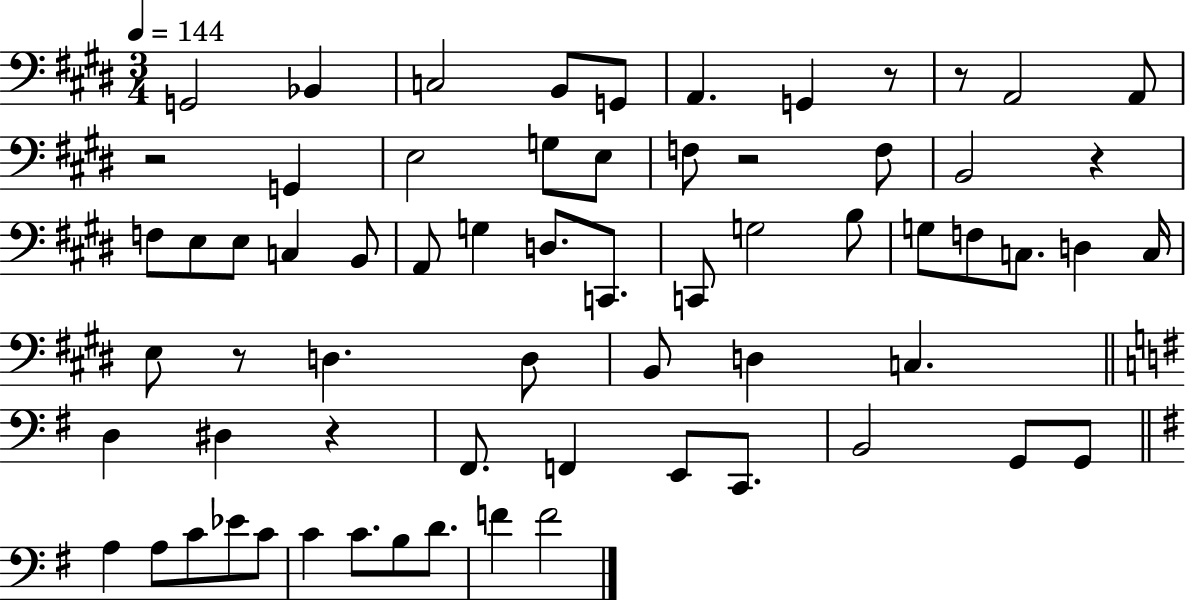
G2/h Bb2/q C3/h B2/e G2/e A2/q. G2/q R/e R/e A2/h A2/e R/h G2/q E3/h G3/e E3/e F3/e R/h F3/e B2/h R/q F3/e E3/e E3/e C3/q B2/e A2/e G3/q D3/e. C2/e. C2/e G3/h B3/e G3/e F3/e C3/e. D3/q C3/s E3/e R/e D3/q. D3/e B2/e D3/q C3/q. D3/q D#3/q R/q F#2/e. F2/q E2/e C2/e. B2/h G2/e G2/e A3/q A3/e C4/e Eb4/e C4/e C4/q C4/e. B3/e D4/e. F4/q F4/h